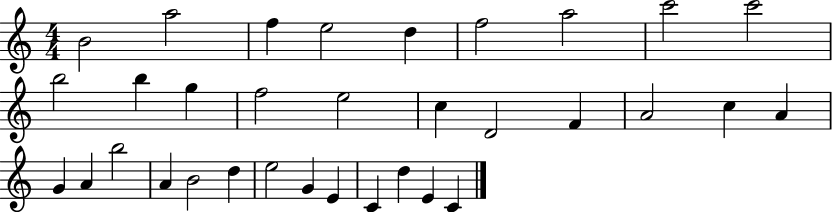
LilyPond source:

{
  \clef treble
  \numericTimeSignature
  \time 4/4
  \key c \major
  b'2 a''2 | f''4 e''2 d''4 | f''2 a''2 | c'''2 c'''2 | \break b''2 b''4 g''4 | f''2 e''2 | c''4 d'2 f'4 | a'2 c''4 a'4 | \break g'4 a'4 b''2 | a'4 b'2 d''4 | e''2 g'4 e'4 | c'4 d''4 e'4 c'4 | \break \bar "|."
}